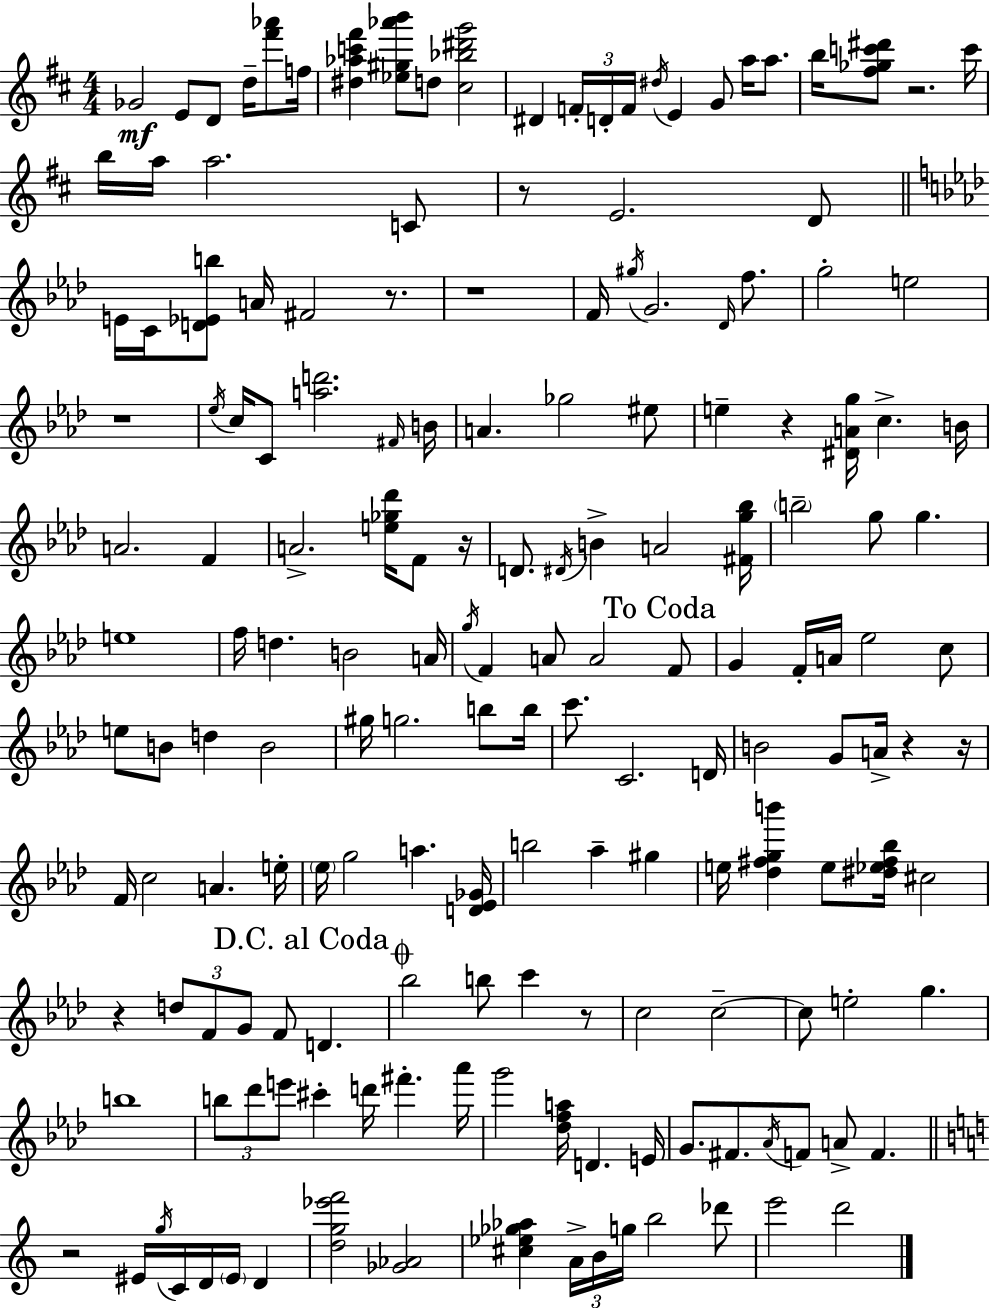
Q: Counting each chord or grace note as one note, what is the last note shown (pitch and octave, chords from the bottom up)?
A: D6